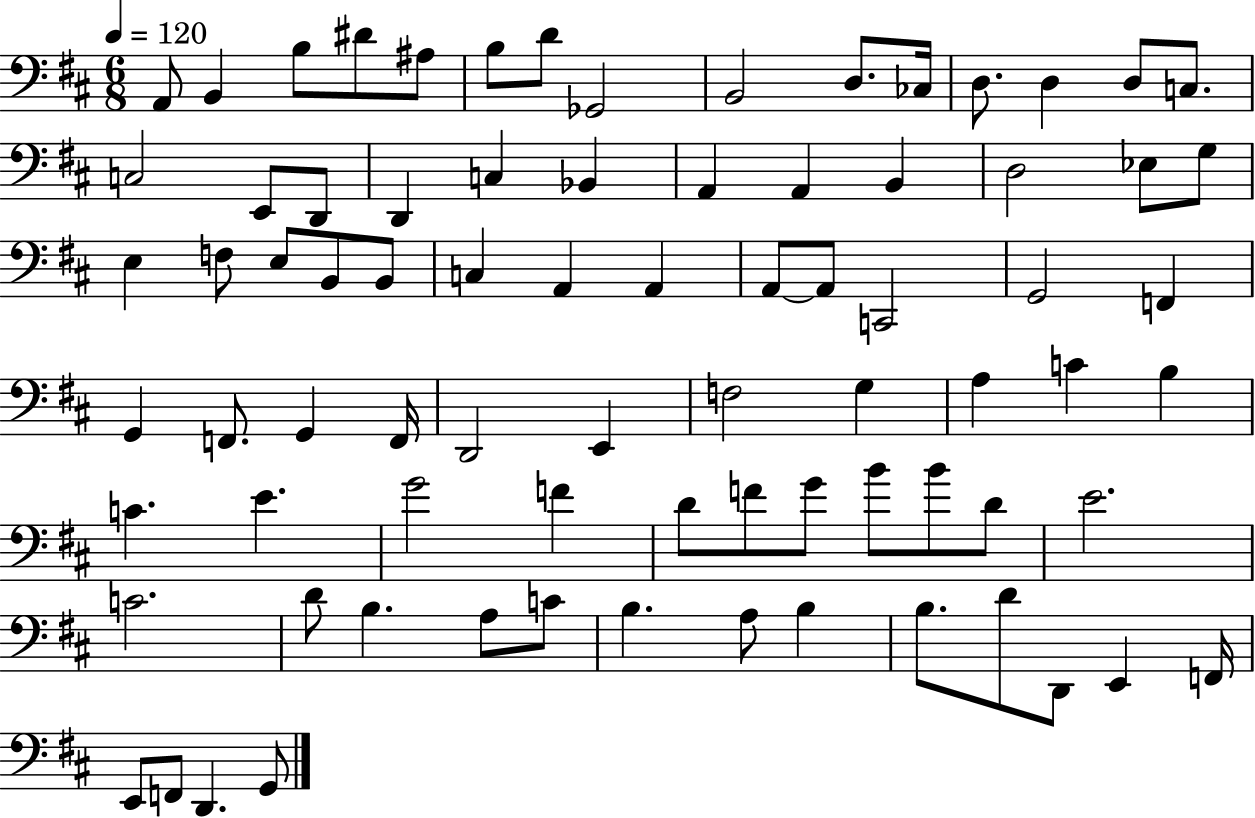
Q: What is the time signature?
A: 6/8